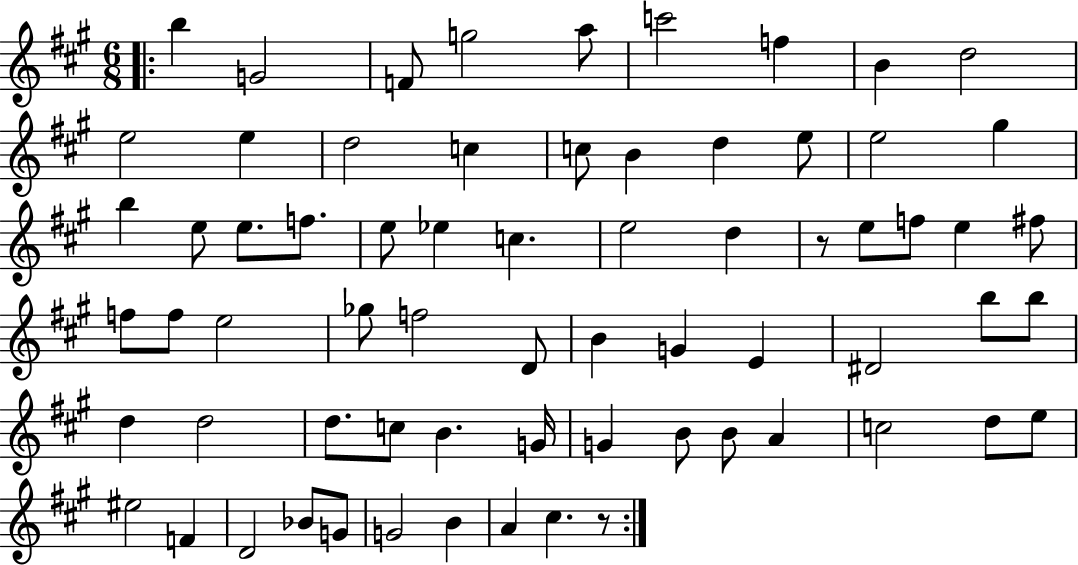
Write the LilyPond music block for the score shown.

{
  \clef treble
  \numericTimeSignature
  \time 6/8
  \key a \major
  \repeat volta 2 { \bar ".|:" b''4 g'2 | f'8 g''2 a''8 | c'''2 f''4 | b'4 d''2 | \break e''2 e''4 | d''2 c''4 | c''8 b'4 d''4 e''8 | e''2 gis''4 | \break b''4 e''8 e''8. f''8. | e''8 ees''4 c''4. | e''2 d''4 | r8 e''8 f''8 e''4 fis''8 | \break f''8 f''8 e''2 | ges''8 f''2 d'8 | b'4 g'4 e'4 | dis'2 b''8 b''8 | \break d''4 d''2 | d''8. c''8 b'4. g'16 | g'4 b'8 b'8 a'4 | c''2 d''8 e''8 | \break eis''2 f'4 | d'2 bes'8 g'8 | g'2 b'4 | a'4 cis''4. r8 | \break }
}